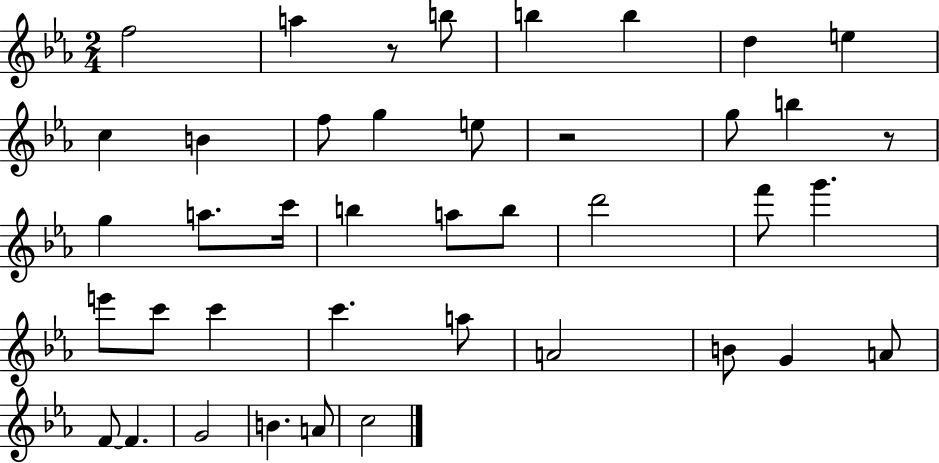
F5/h A5/q R/e B5/e B5/q B5/q D5/q E5/q C5/q B4/q F5/e G5/q E5/e R/h G5/e B5/q R/e G5/q A5/e. C6/s B5/q A5/e B5/e D6/h F6/e G6/q. E6/e C6/e C6/q C6/q. A5/e A4/h B4/e G4/q A4/e F4/e F4/q. G4/h B4/q. A4/e C5/h